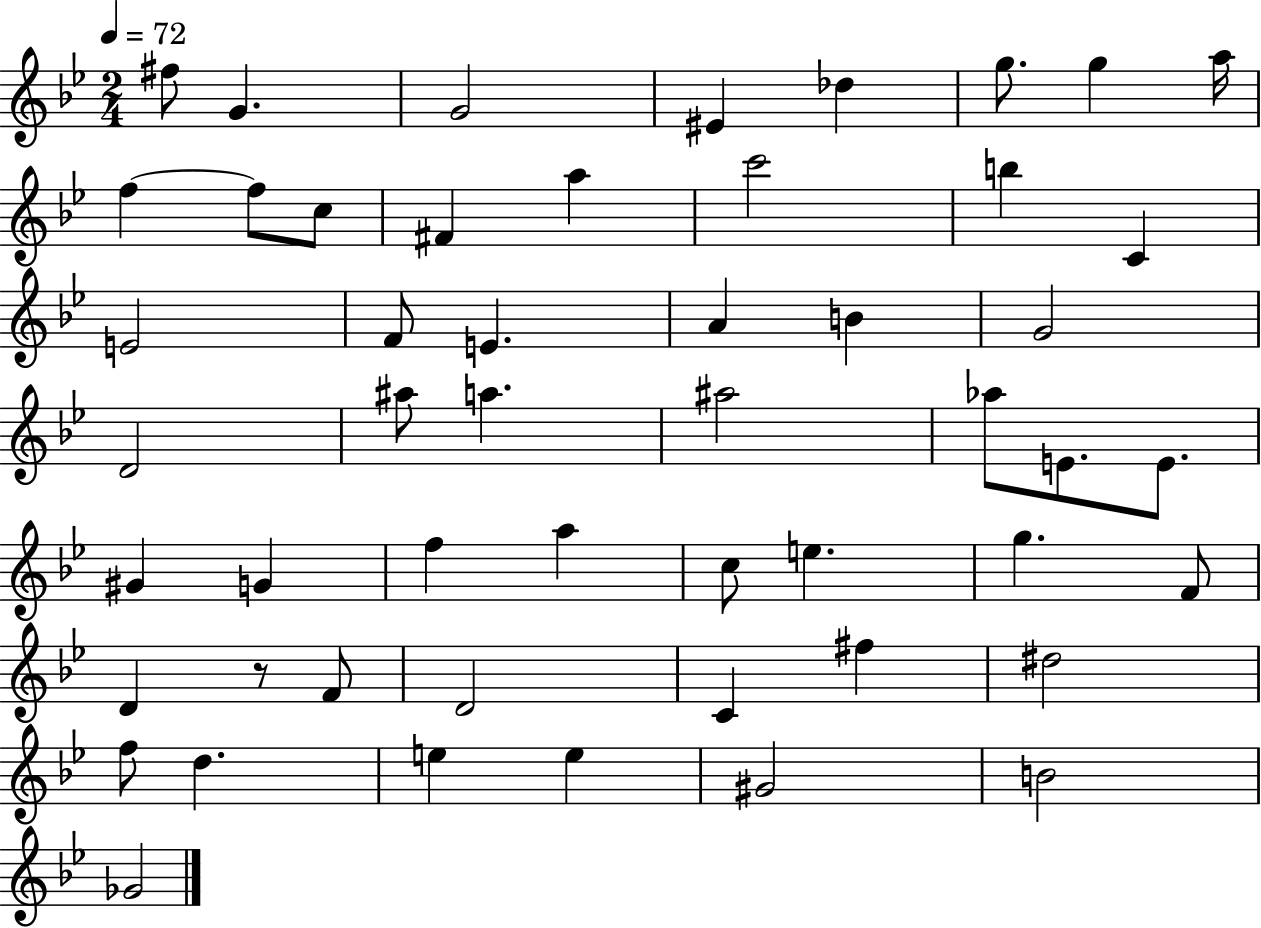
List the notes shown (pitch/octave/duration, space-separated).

F#5/e G4/q. G4/h E#4/q Db5/q G5/e. G5/q A5/s F5/q F5/e C5/e F#4/q A5/q C6/h B5/q C4/q E4/h F4/e E4/q. A4/q B4/q G4/h D4/h A#5/e A5/q. A#5/h Ab5/e E4/e. E4/e. G#4/q G4/q F5/q A5/q C5/e E5/q. G5/q. F4/e D4/q R/e F4/e D4/h C4/q F#5/q D#5/h F5/e D5/q. E5/q E5/q G#4/h B4/h Gb4/h